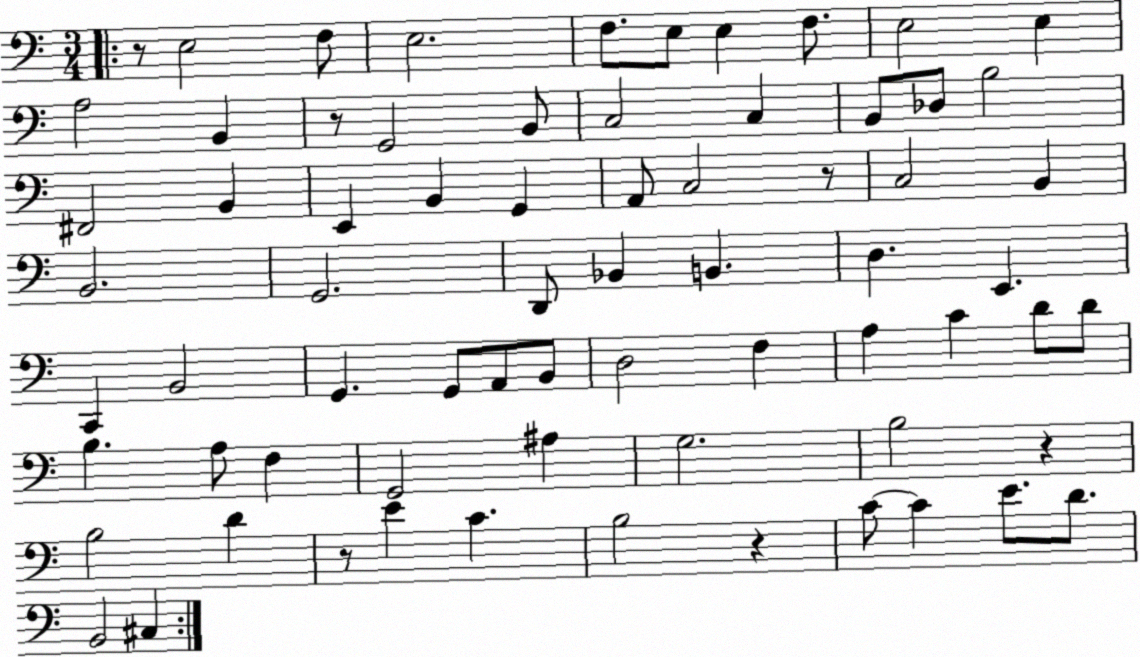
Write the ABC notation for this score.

X:1
T:
M:3/4
L:1/8
K:C clef=bass
|: z E,4 F, | E,6 | F,3/2 E, E,2 F,3/2 | E,4 E,2 |
A,4 B,,2 | z G,,4 B,, | C,4 C,2 | B,, _D, B,4 |
^F,,4 B,,2 | E,,2 B,,2 G,,2 | A,, C,4 z | C,4 B,,2 |
B,,6 | G,,6 | D,, _B,,2 =B,,3 | D,3 E,,3 |
C,,2 B,,4 | G,,3 G,, A,, B,, | D,4 F,2 | A,2 C2 D D |
B,3 A, F,2 | G,,4 ^A,2 | G,6 | B,4 z2 |
B,4 D2 | z E2 C3 | B,4 z2 | C- C2 E3/2 D3/2 |
B,,4 ^C,2 :|